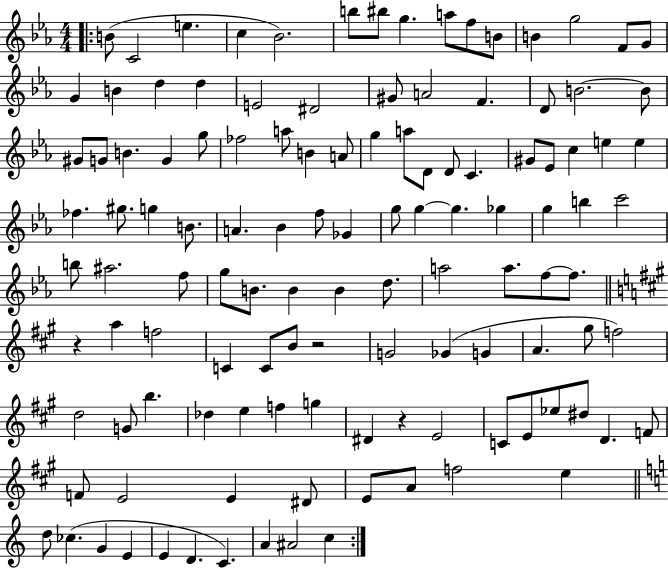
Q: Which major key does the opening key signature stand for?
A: Eb major